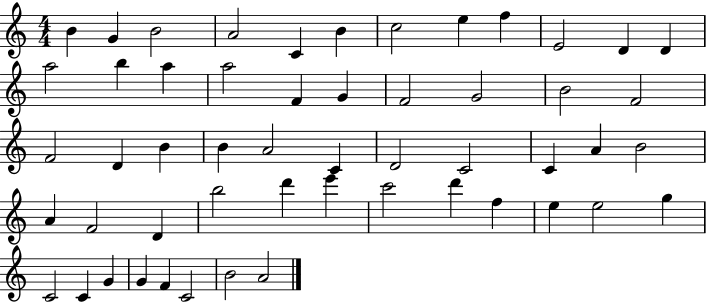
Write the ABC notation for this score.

X:1
T:
M:4/4
L:1/8
K:C
B2 G2 B4 | A4 C2 B2 | c4 e2 f2 | E4 D2 D2 |
a4 b2 a2 | a4 F2 G2 | F4 G4 | B4 F4 |
F4 D2 B2 | B2 A4 C2 | D4 C4 | C2 A2 B4 |
A2 F4 D2 | b4 d'2 e'2 | c'4 d'2 f2 | e2 e4 g2 |
C4 C2 G2 | G2 F2 C4 | B4 A4 |]